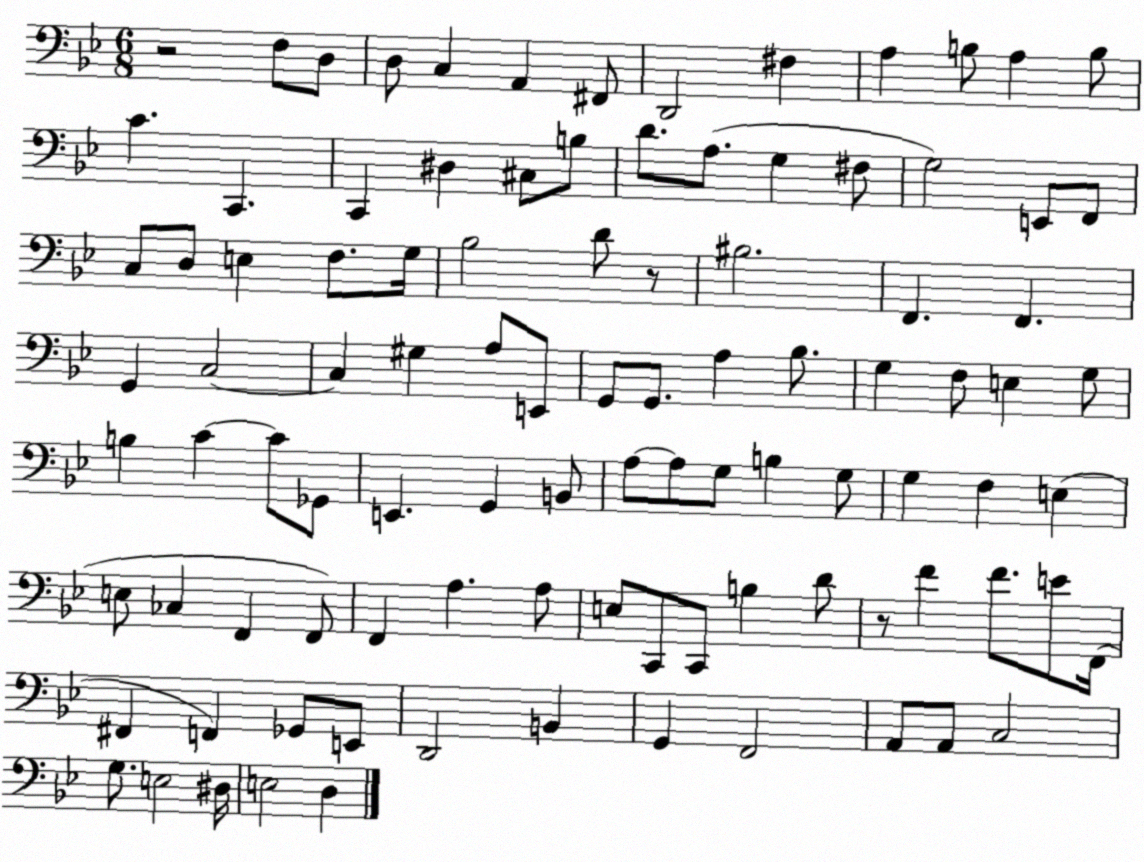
X:1
T:
M:6/8
L:1/8
K:Bb clef=bass
z4 F, D, | D, C,2 A,,2 ^F,, | D,,4 ^F,2 | A,2 =B, A,2 =B, |
C3 C,,3 | C,,2 ^D,2 ^C, =B, | D3/2 (A,3/2 G,2 ^F, | G,4) =E,, F,, |
C, D, =E,2 F,3/2 G,/2 | B,4 D z | ^B,6 | F,,3 F,,3 |
G,,2 C,4- | C,2 ^G,2 A, =E,, | G,, G,,3/2 A,2 B,3/2 | G,2 F, =E,2 G, |
=B,2 C2- C _G,, | =E,,3 G,,2 =B,, | A,- A, G, =B,2 G, | G,2 F,2 (=E,2 |
=E, _C,2 F,,2 F,,) | F,,2 A,3 A, | =E, C,, C,, =B,2 D | z F2 F3/2 =E (F,,/2 |
^F,,2 =F,,2) _G,, =E,, | D,,4 =B,,2 | G,,2 F,,4 | A,, A,, C,4 |
G,3/2 =E,4 ^D,/2 | =E,4 D,2 |]